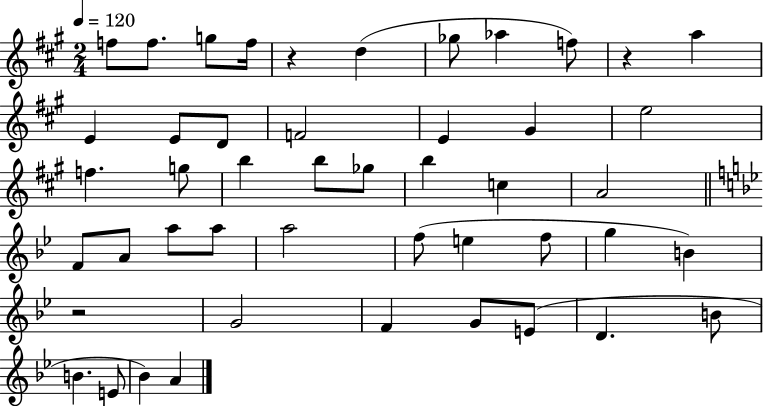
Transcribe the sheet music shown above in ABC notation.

X:1
T:
M:2/4
L:1/8
Q:1/4=120
K:A
=f =f3/2 =g =f/2 | z2 (d2 | _g _a2 =f) | z2 a2 |
E2 E D | =F4 | E2 G2 | e4 |
=f3 =g | b2 b _g | b2 =c2 | A4 ||
K:Gm
F A a a | a4 | (f =e2 f | g2 =B2) |
z4 | G4 | F2 G (=E | D3 =B |
=B3 =E | B2) A2 |]